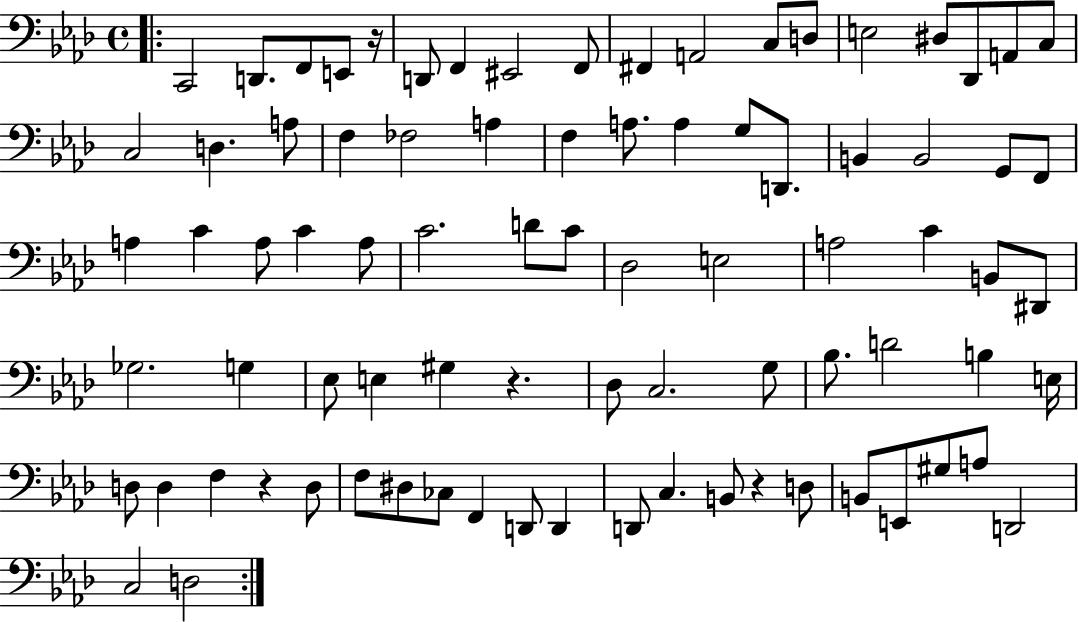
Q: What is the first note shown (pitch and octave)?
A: C2